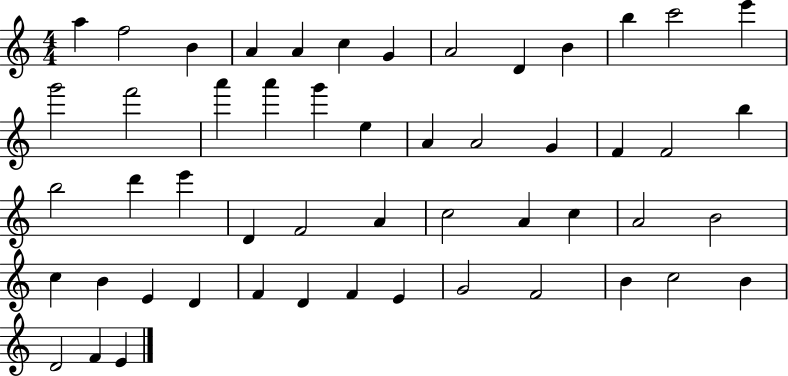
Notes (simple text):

A5/q F5/h B4/q A4/q A4/q C5/q G4/q A4/h D4/q B4/q B5/q C6/h E6/q G6/h F6/h A6/q A6/q G6/q E5/q A4/q A4/h G4/q F4/q F4/h B5/q B5/h D6/q E6/q D4/q F4/h A4/q C5/h A4/q C5/q A4/h B4/h C5/q B4/q E4/q D4/q F4/q D4/q F4/q E4/q G4/h F4/h B4/q C5/h B4/q D4/h F4/q E4/q